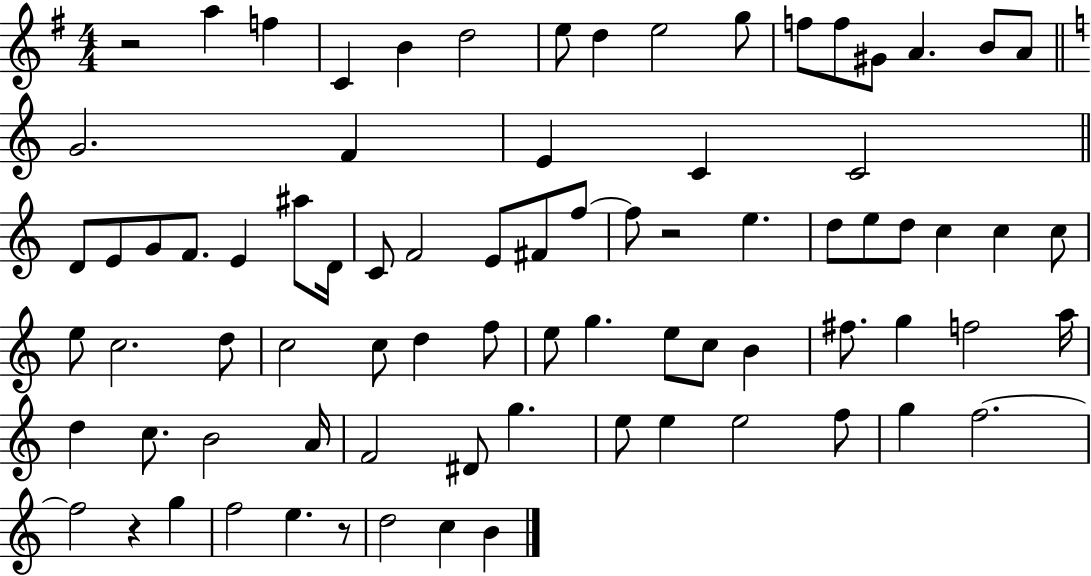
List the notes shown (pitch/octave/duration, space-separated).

R/h A5/q F5/q C4/q B4/q D5/h E5/e D5/q E5/h G5/e F5/e F5/e G#4/e A4/q. B4/e A4/e G4/h. F4/q E4/q C4/q C4/h D4/e E4/e G4/e F4/e. E4/q A#5/e D4/s C4/e F4/h E4/e F#4/e F5/e F5/e R/h E5/q. D5/e E5/e D5/e C5/q C5/q C5/e E5/e C5/h. D5/e C5/h C5/e D5/q F5/e E5/e G5/q. E5/e C5/e B4/q F#5/e. G5/q F5/h A5/s D5/q C5/e. B4/h A4/s F4/h D#4/e G5/q. E5/e E5/q E5/h F5/e G5/q F5/h. F5/h R/q G5/q F5/h E5/q. R/e D5/h C5/q B4/q